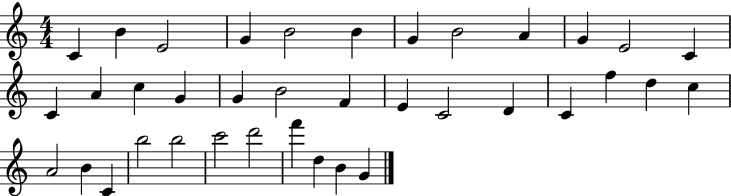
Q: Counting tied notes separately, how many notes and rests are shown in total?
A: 37